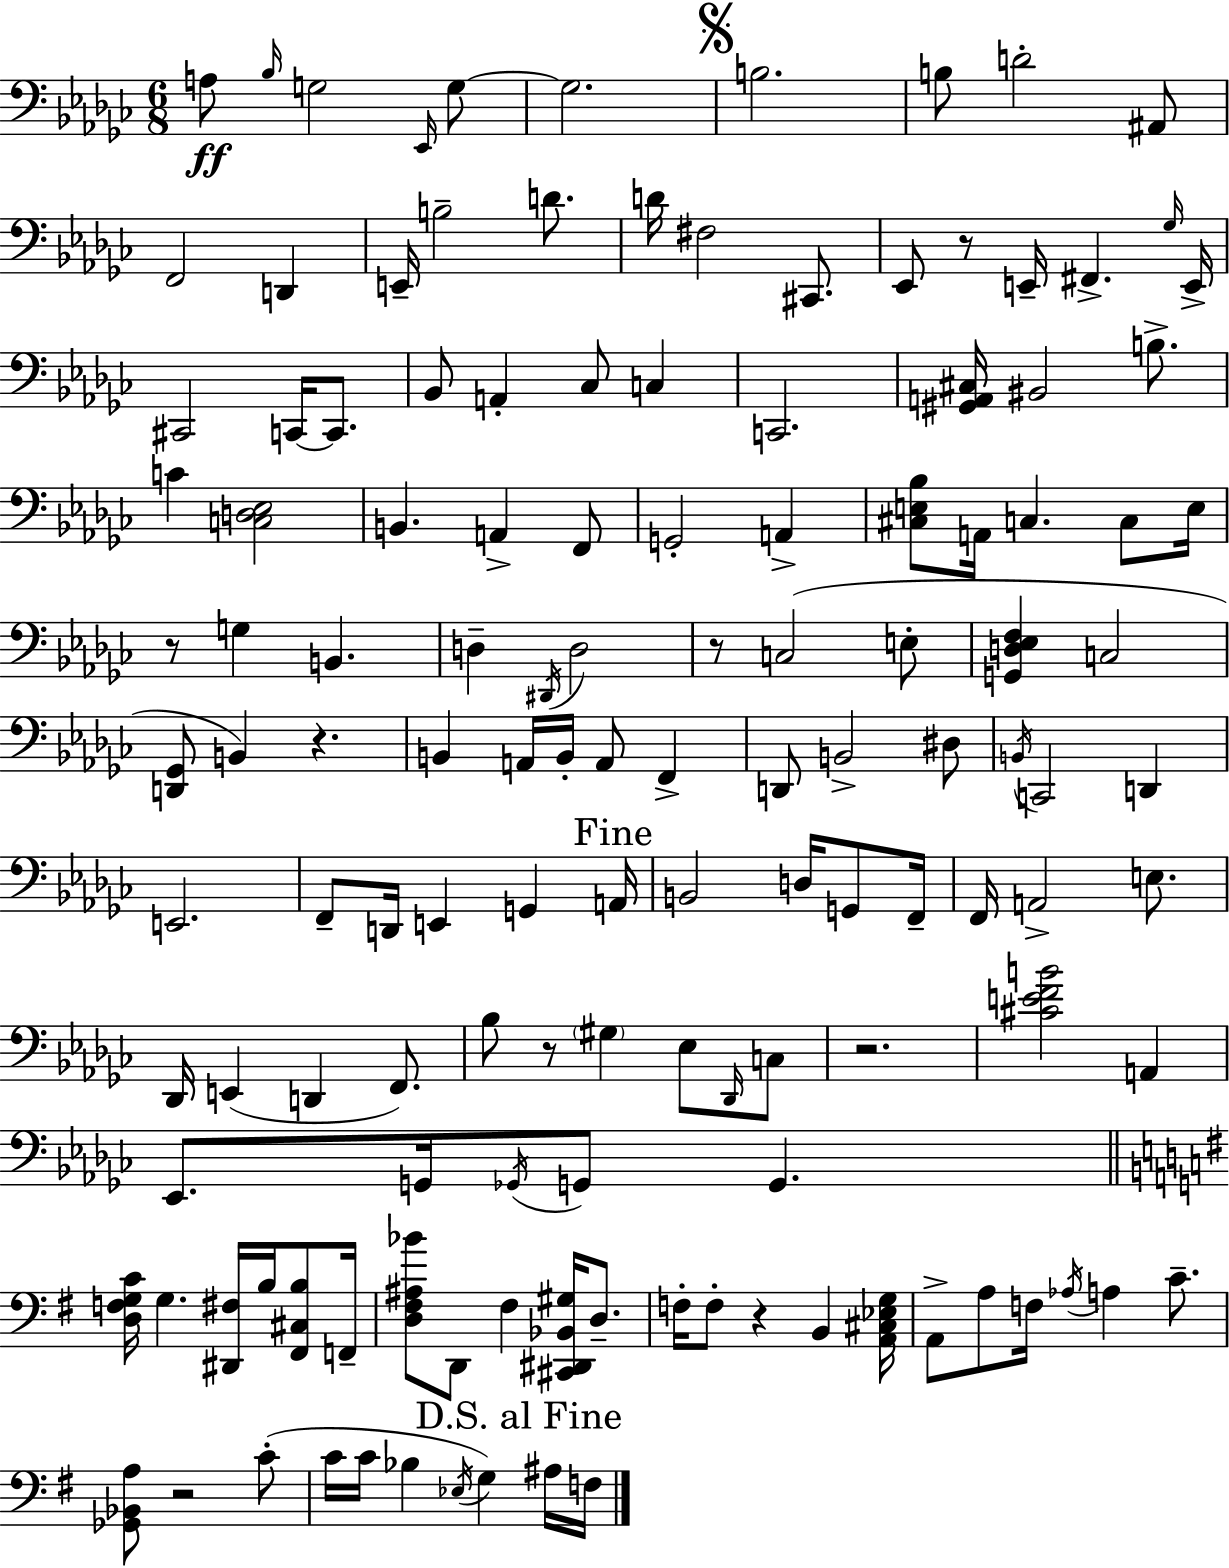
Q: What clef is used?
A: bass